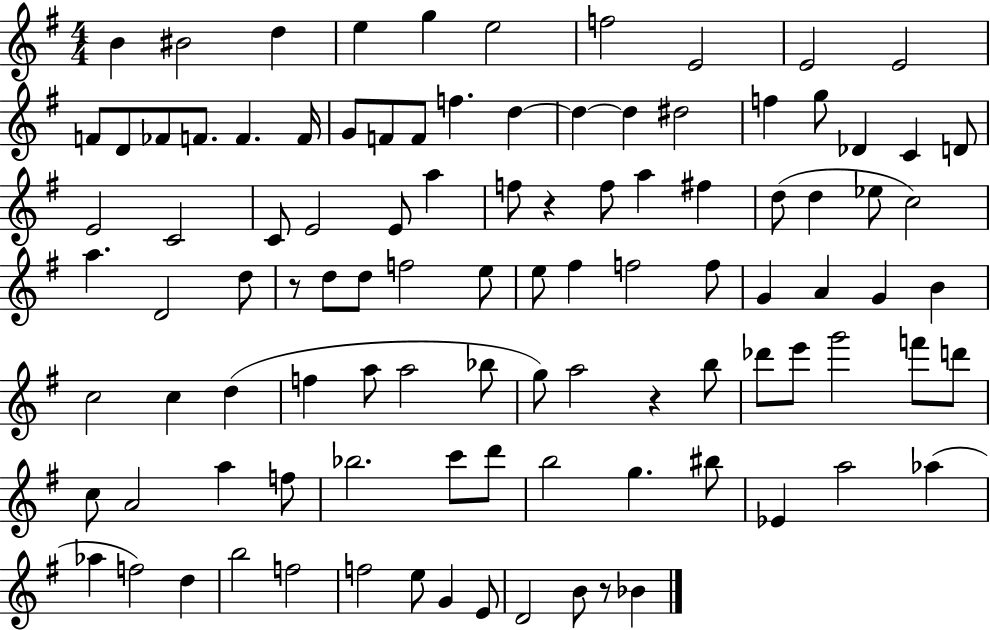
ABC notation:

X:1
T:
M:4/4
L:1/8
K:G
B2 ^B4 d2 | e2 g2 e4 | =f4 E4 | E4 E4 |
=F D _F =F3/2 =F3 =F/2 | G =F =F =f3 d2- | d2- d2 ^d4 | =f2 g _D2 C2 =D |
E4 C4 | C E4 E a2 | =f z2 =f a2 ^f2 | (d d2 _e c4) |
a3 D4 d | z d d =f4 e | e f2 =f4 =f | G2 A2 G2 B2 |
c4 c2 (d2 | =f2 a a4 _b | g) a4 z2 b | _d' e' g'4 =f' =d' |
c A4 a2 =f | _b6 c' d' | b4 g3 ^b | _E2 a4 (_a2 |
_a2 =f4) d2 | b4 =f4 | =f4 e G2 E | D4 B z _B2 |]